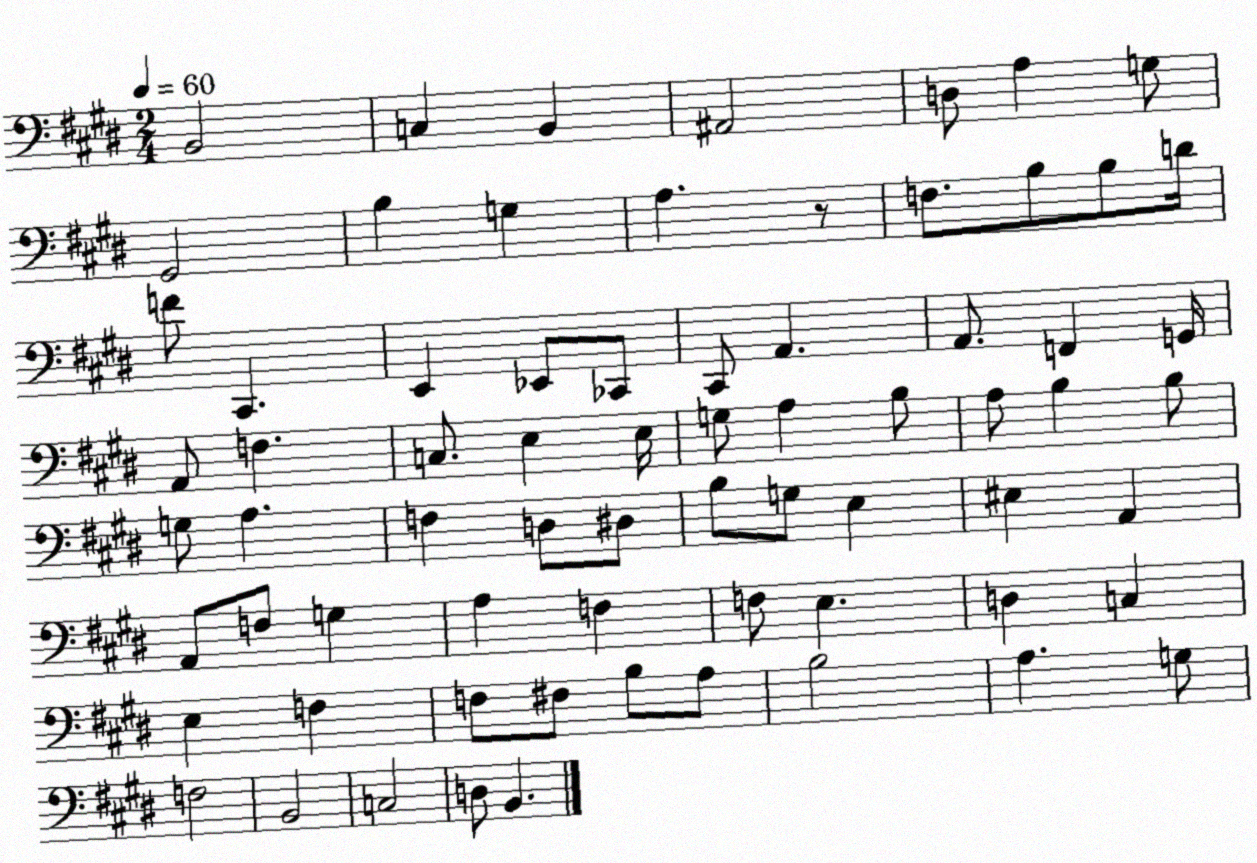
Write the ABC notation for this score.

X:1
T:
M:2/4
L:1/8
Q:1/4=60
K:E clef=bass
B,,4 | =C,2 B,,2 | ^A,,4 | =D, A,2 =G, |
G,,4 | B,2 =G,2 | A,3 z | =F,3/2 B, B, =D/2 |
=F C,,3 | E,,2 _E,, _C,, | C,, A,,3 | A,,3/2 =F,,2 =G,,/2 |
A,, =F,3 | =C,3/2 E,2 E,/2 | =G, A,2 B, | A, B,2 B, |
=G, A,3 | =F,2 =D, ^D, | B, =G, E,2 | ^E,2 A,,2 |
A,, =F, =G,2 | A,2 =F,2 | =F, E,3 | =D,2 =C,2 |
E,2 =F,2 | =F, ^F, B, A, | B,4 | A,3 =G, |
=F,4 | B,,4 | =C,4 | =D, B,,3 |]